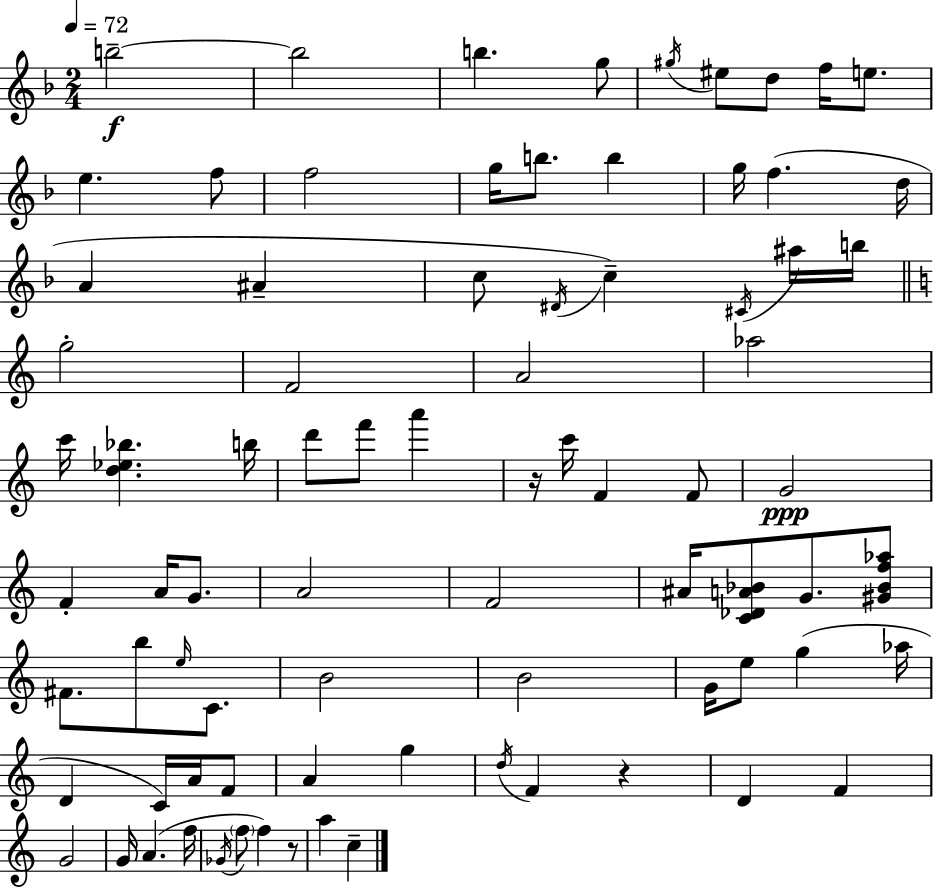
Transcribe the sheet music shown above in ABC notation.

X:1
T:
M:2/4
L:1/8
Q:1/4=72
K:F
!f!!tenuto!=b4- | =b4 | =b3 g | {/^g/2} ^e d f/2 =e3/2 |
e3 f | f4 | g/2 =b3/2 =b2 | g/2 (f3 d/2 |
A2 !tenuto!^A2 | c {/^D/2} !tenuto!c2) {/^C/2} ^a/2 =b/2 ||
K:Am
.g4 | F4 | A4 | _a4 |
c'/2 [d_e_b]3 =b/2 | d' f' a'2 | z/2 c'/2 F2 F | !ppp!G4 |
.F2 A/2 G3/2 | A4 | F4 | ^A/2 [C_D=A_B] G3/2 [^G_Bf_a] |
^F3/2 b {e/2} C3/2 | B4 | B4 | G/2 e (g2 _a/2 |
D2 C/2) A/2 F | A2 g2 | {/d/2} F2 z2 | D2 F2 |
G4 | G/2 (A3 f/2 | {/_G/2} f f2) z | a2 !tenuto!c2 |]